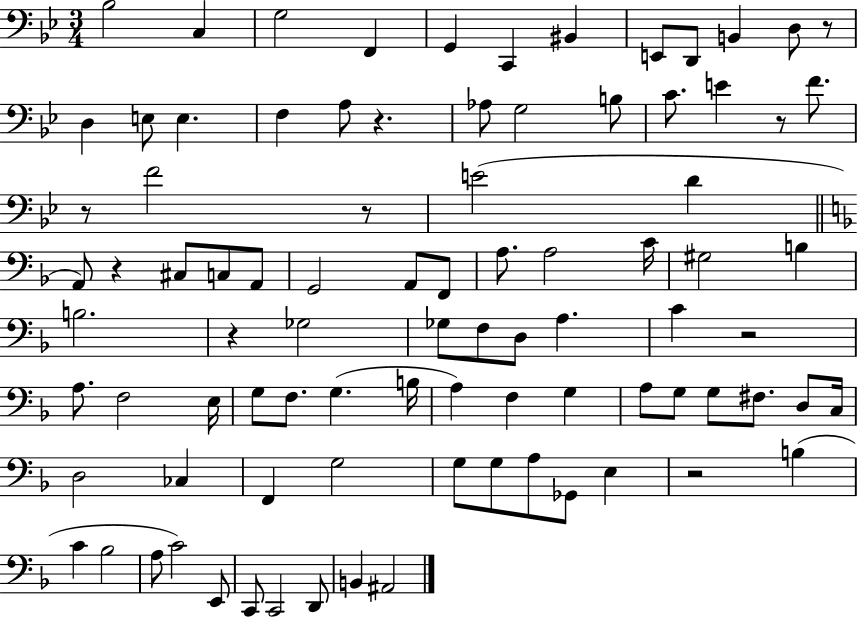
X:1
T:
M:3/4
L:1/8
K:Bb clef=bass
B,4 C,2 | G,4 F,,2 | G,,2 C,,2 ^B,,2 | =E,, D,, =B,,2 D, z |
D,2 =E, =E,3 | F,2 A, z3 | _A, G,4 =B, | C3/2 =E2 z F3/2 |
z F4 z | (=E4 D2 ||
K:Dm clef=bass
A,,) z2 ^C, =C, A,, | G,,4 A,, F,, | A,3/2 A,4 C/2 | ^G,4 =B,2 |
=B,6 | z2 _G,4 | _G, F, D, A,3 | C2 z4 |
A,3/2 F,4 E,/2 | G, F,3/2 (G,3 =B,/2 | A,2) F,2 G,2 | A, G, G, ^F,3/2 D, C,/2 |
D,4 _C,2 | F,,2 G,4 | G, G, A, _G,, E,2 | z4 (=B,2 |
C2 B,4 | A, C4) E,, | C,, C,,4 D,, | =B,,2 ^A,,4 |]